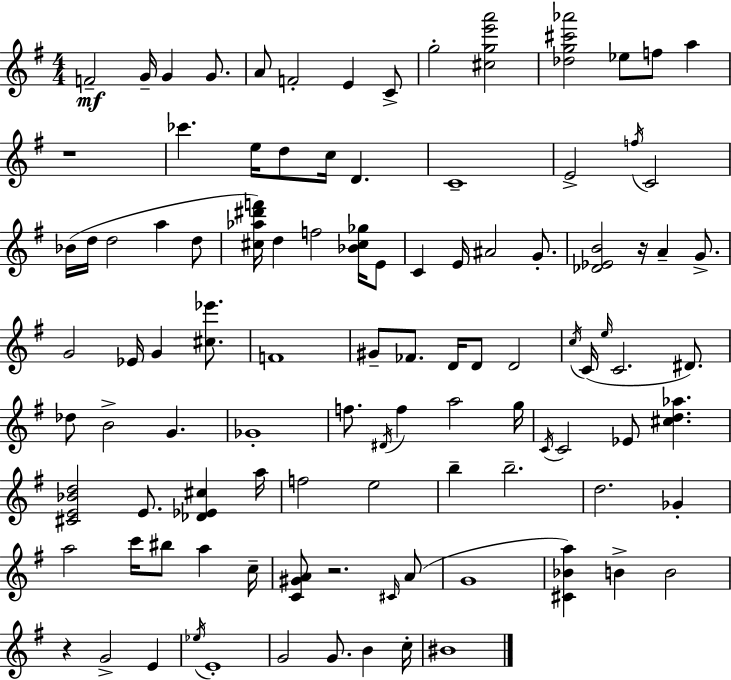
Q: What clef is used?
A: treble